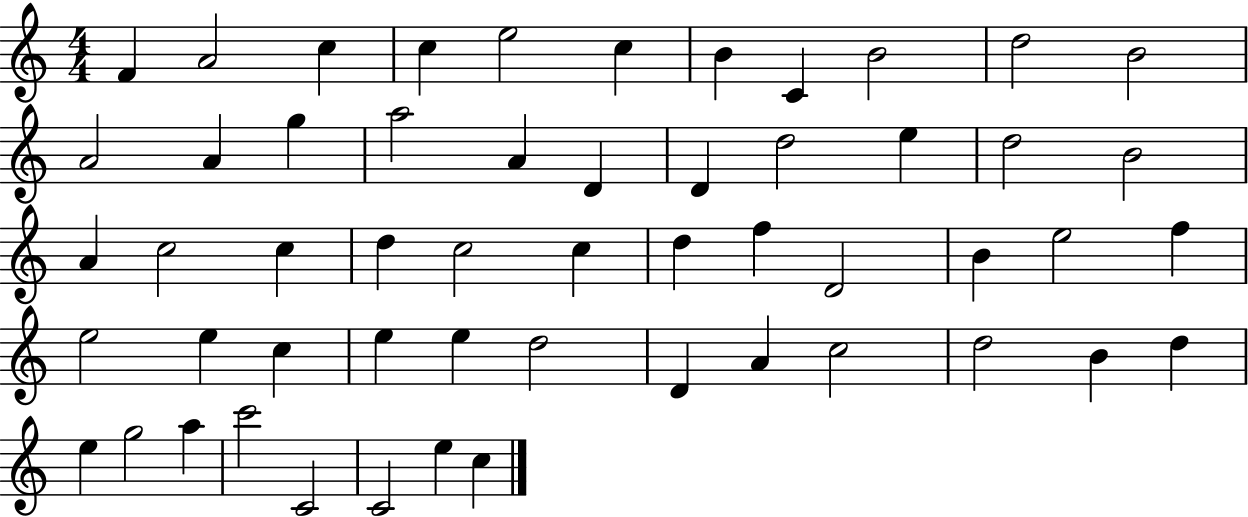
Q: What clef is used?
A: treble